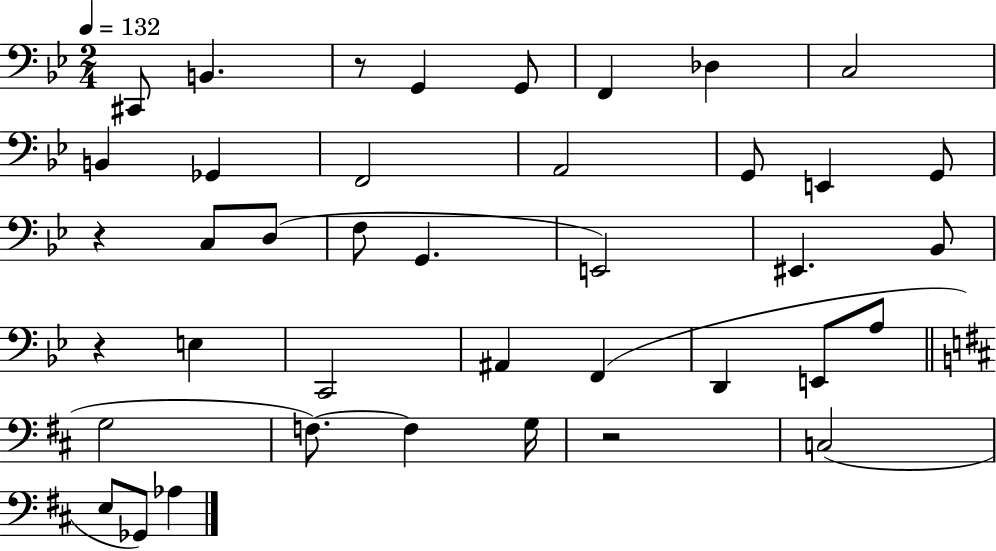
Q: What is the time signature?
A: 2/4